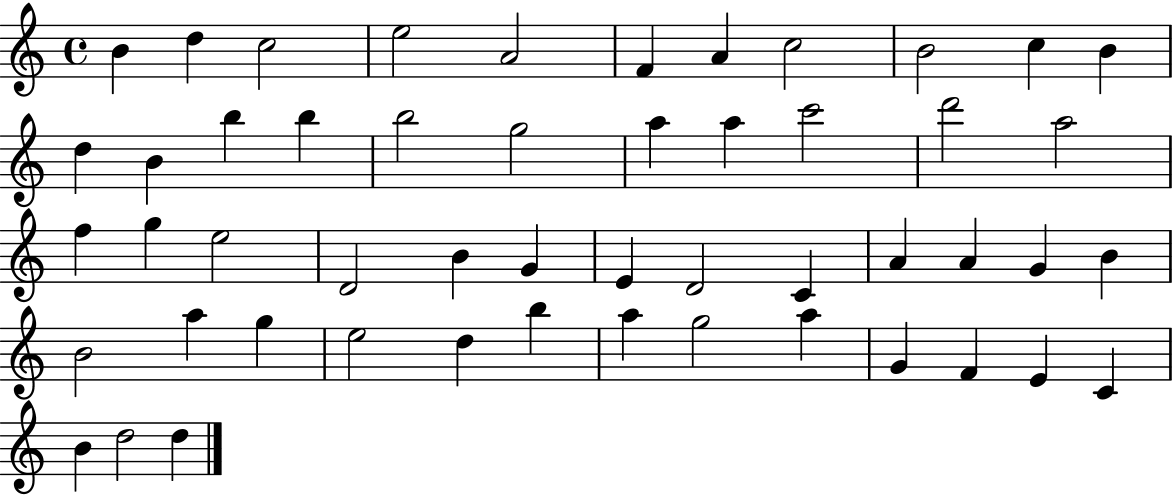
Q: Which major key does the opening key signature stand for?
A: C major